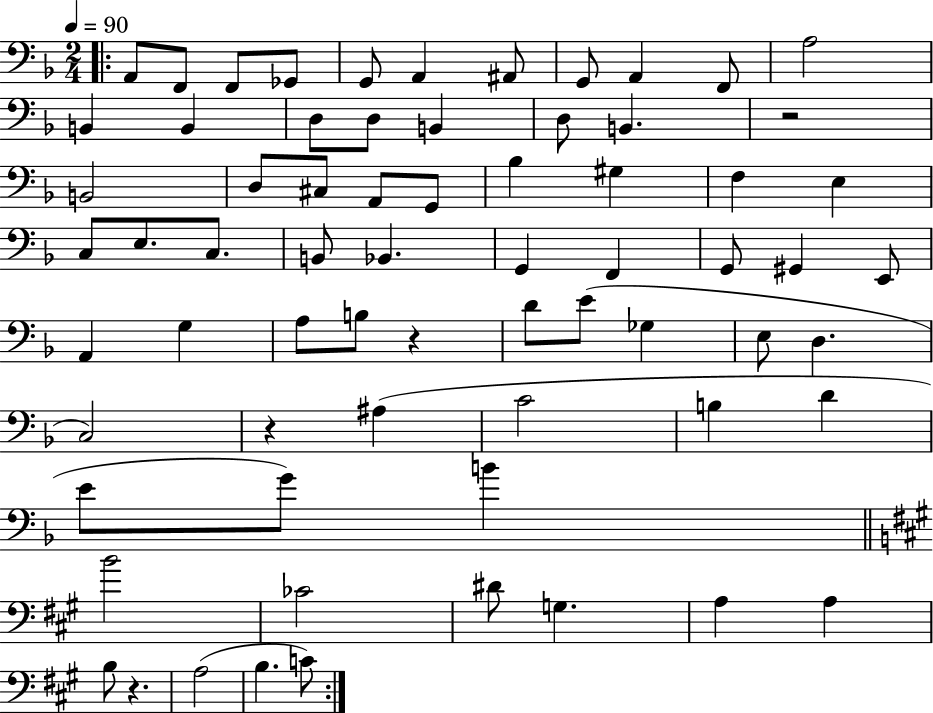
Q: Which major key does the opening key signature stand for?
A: F major